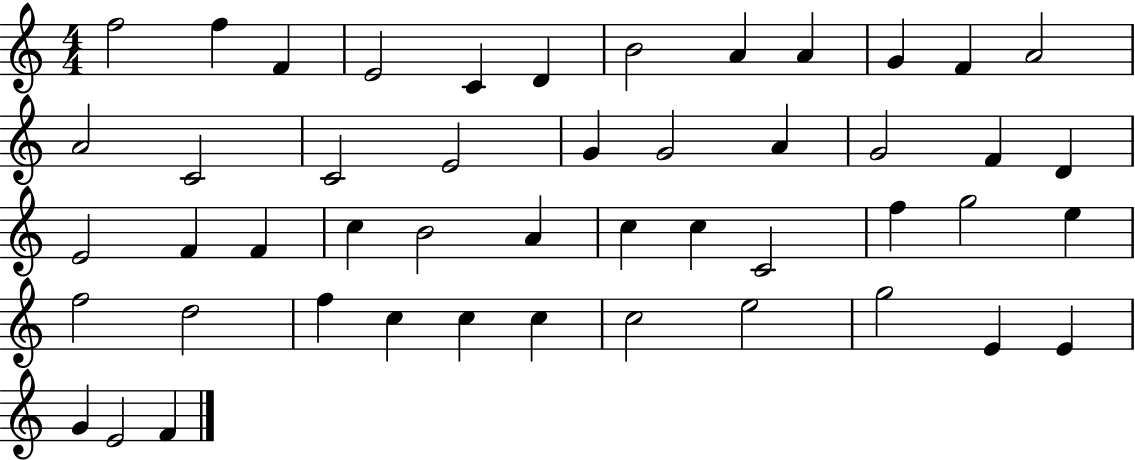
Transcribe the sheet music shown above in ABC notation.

X:1
T:
M:4/4
L:1/8
K:C
f4 f2 F2 | E4 C2 D2 | B4 A2 A2 | G2 F2 A4 |
A4 C4 | C4 E4 | G2 G4 A2 | G4 F2 D2 |
E4 F2 F2 | c2 B4 A2 | c2 c2 C4 | f2 g4 e2 |
f4 d4 | f2 c2 c2 c2 | c4 e4 | g4 E2 E2 |
G2 E4 F2 |]